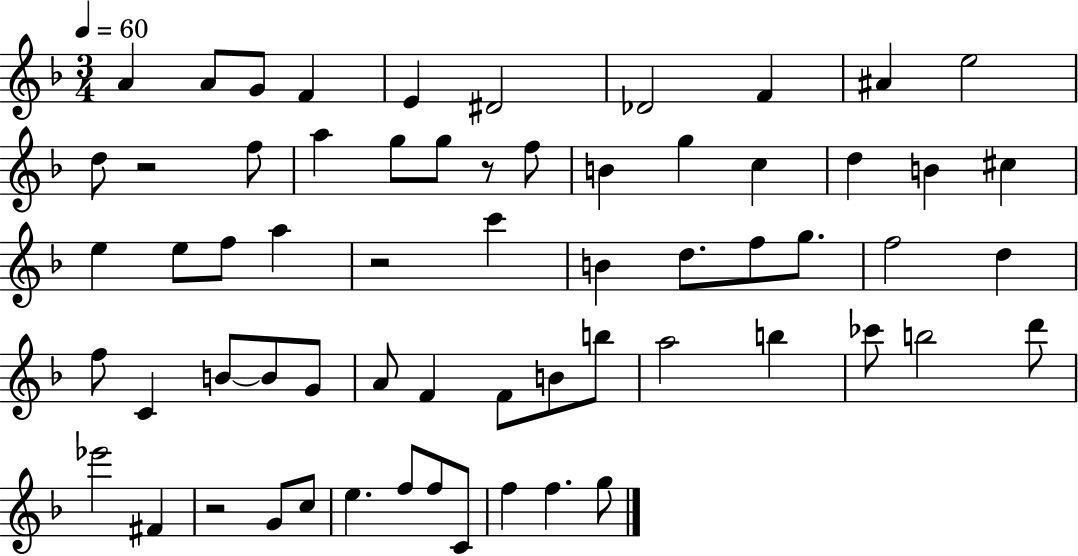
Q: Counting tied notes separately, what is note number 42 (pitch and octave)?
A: B4